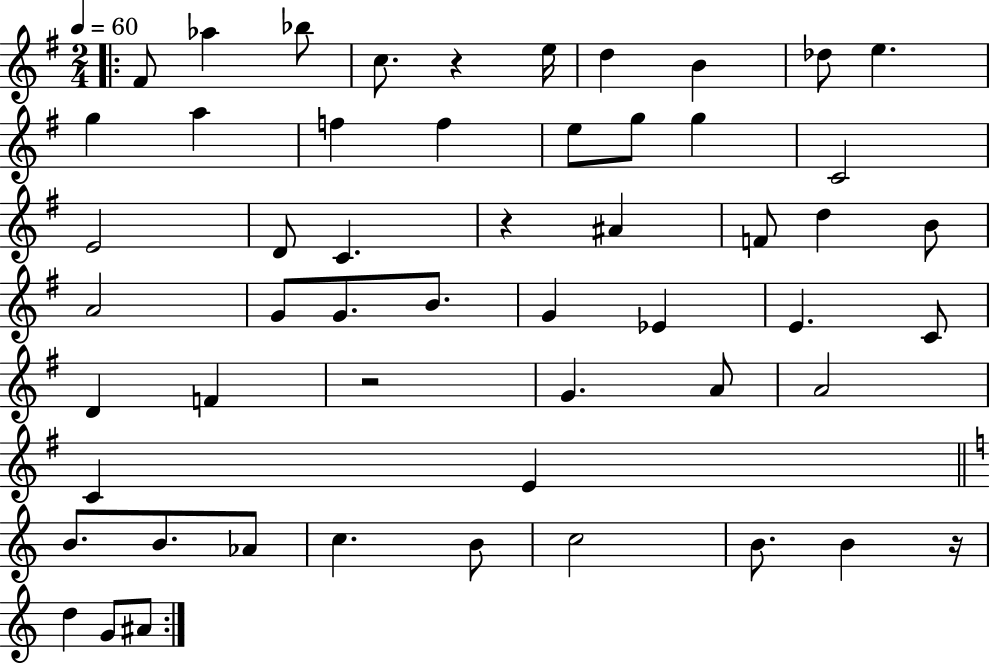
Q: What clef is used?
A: treble